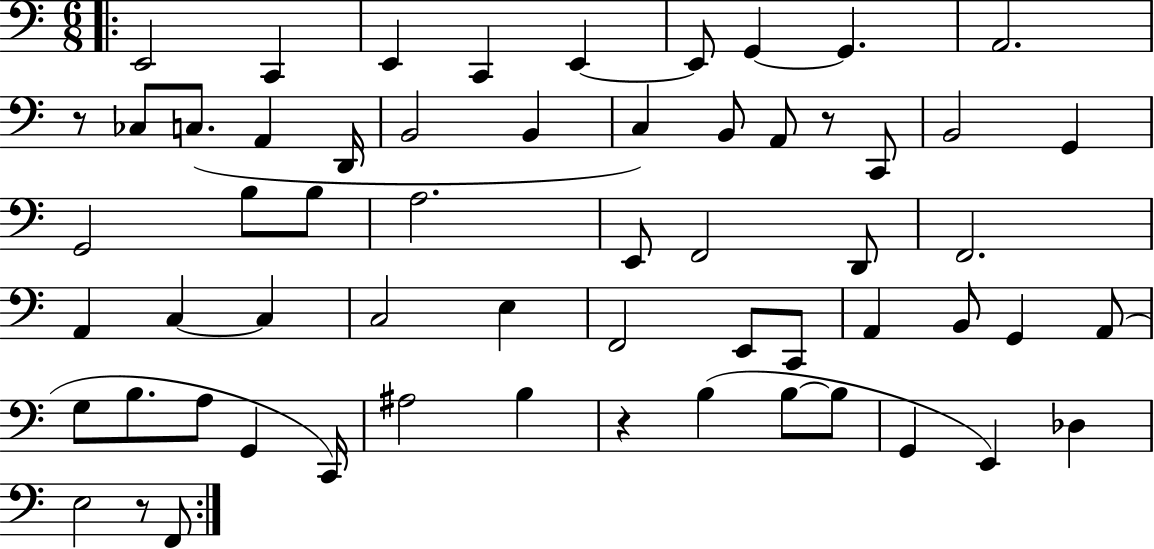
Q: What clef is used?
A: bass